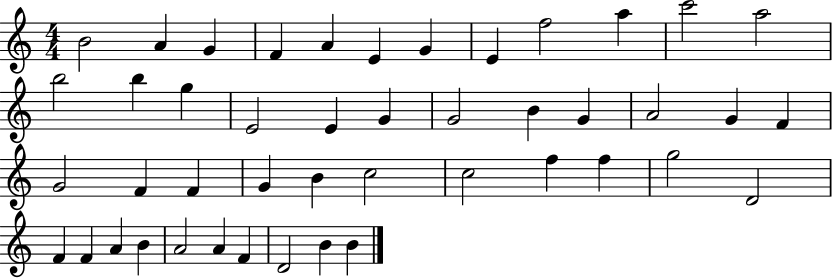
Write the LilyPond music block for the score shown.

{
  \clef treble
  \numericTimeSignature
  \time 4/4
  \key c \major
  b'2 a'4 g'4 | f'4 a'4 e'4 g'4 | e'4 f''2 a''4 | c'''2 a''2 | \break b''2 b''4 g''4 | e'2 e'4 g'4 | g'2 b'4 g'4 | a'2 g'4 f'4 | \break g'2 f'4 f'4 | g'4 b'4 c''2 | c''2 f''4 f''4 | g''2 d'2 | \break f'4 f'4 a'4 b'4 | a'2 a'4 f'4 | d'2 b'4 b'4 | \bar "|."
}